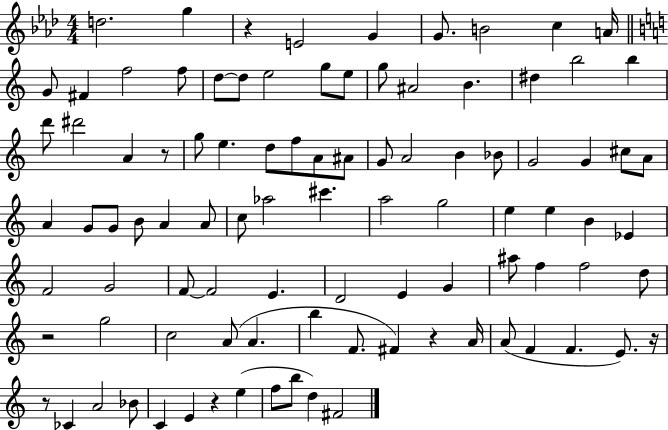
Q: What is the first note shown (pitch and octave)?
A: D5